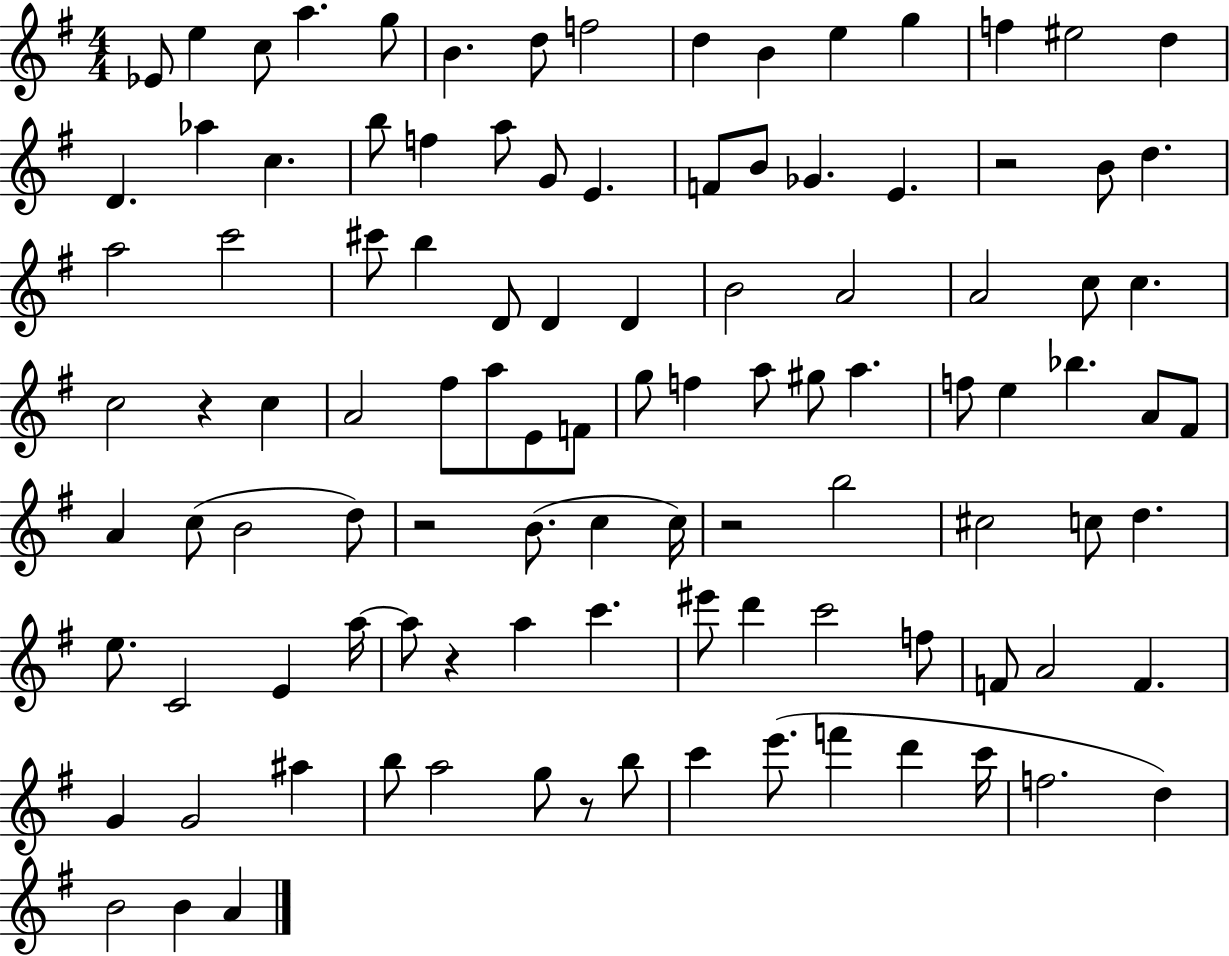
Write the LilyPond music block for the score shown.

{
  \clef treble
  \numericTimeSignature
  \time 4/4
  \key g \major
  ees'8 e''4 c''8 a''4. g''8 | b'4. d''8 f''2 | d''4 b'4 e''4 g''4 | f''4 eis''2 d''4 | \break d'4. aes''4 c''4. | b''8 f''4 a''8 g'8 e'4. | f'8 b'8 ges'4. e'4. | r2 b'8 d''4. | \break a''2 c'''2 | cis'''8 b''4 d'8 d'4 d'4 | b'2 a'2 | a'2 c''8 c''4. | \break c''2 r4 c''4 | a'2 fis''8 a''8 e'8 f'8 | g''8 f''4 a''8 gis''8 a''4. | f''8 e''4 bes''4. a'8 fis'8 | \break a'4 c''8( b'2 d''8) | r2 b'8.( c''4 c''16) | r2 b''2 | cis''2 c''8 d''4. | \break e''8. c'2 e'4 a''16~ | a''8 r4 a''4 c'''4. | eis'''8 d'''4 c'''2 f''8 | f'8 a'2 f'4. | \break g'4 g'2 ais''4 | b''8 a''2 g''8 r8 b''8 | c'''4 e'''8.( f'''4 d'''4 c'''16 | f''2. d''4) | \break b'2 b'4 a'4 | \bar "|."
}